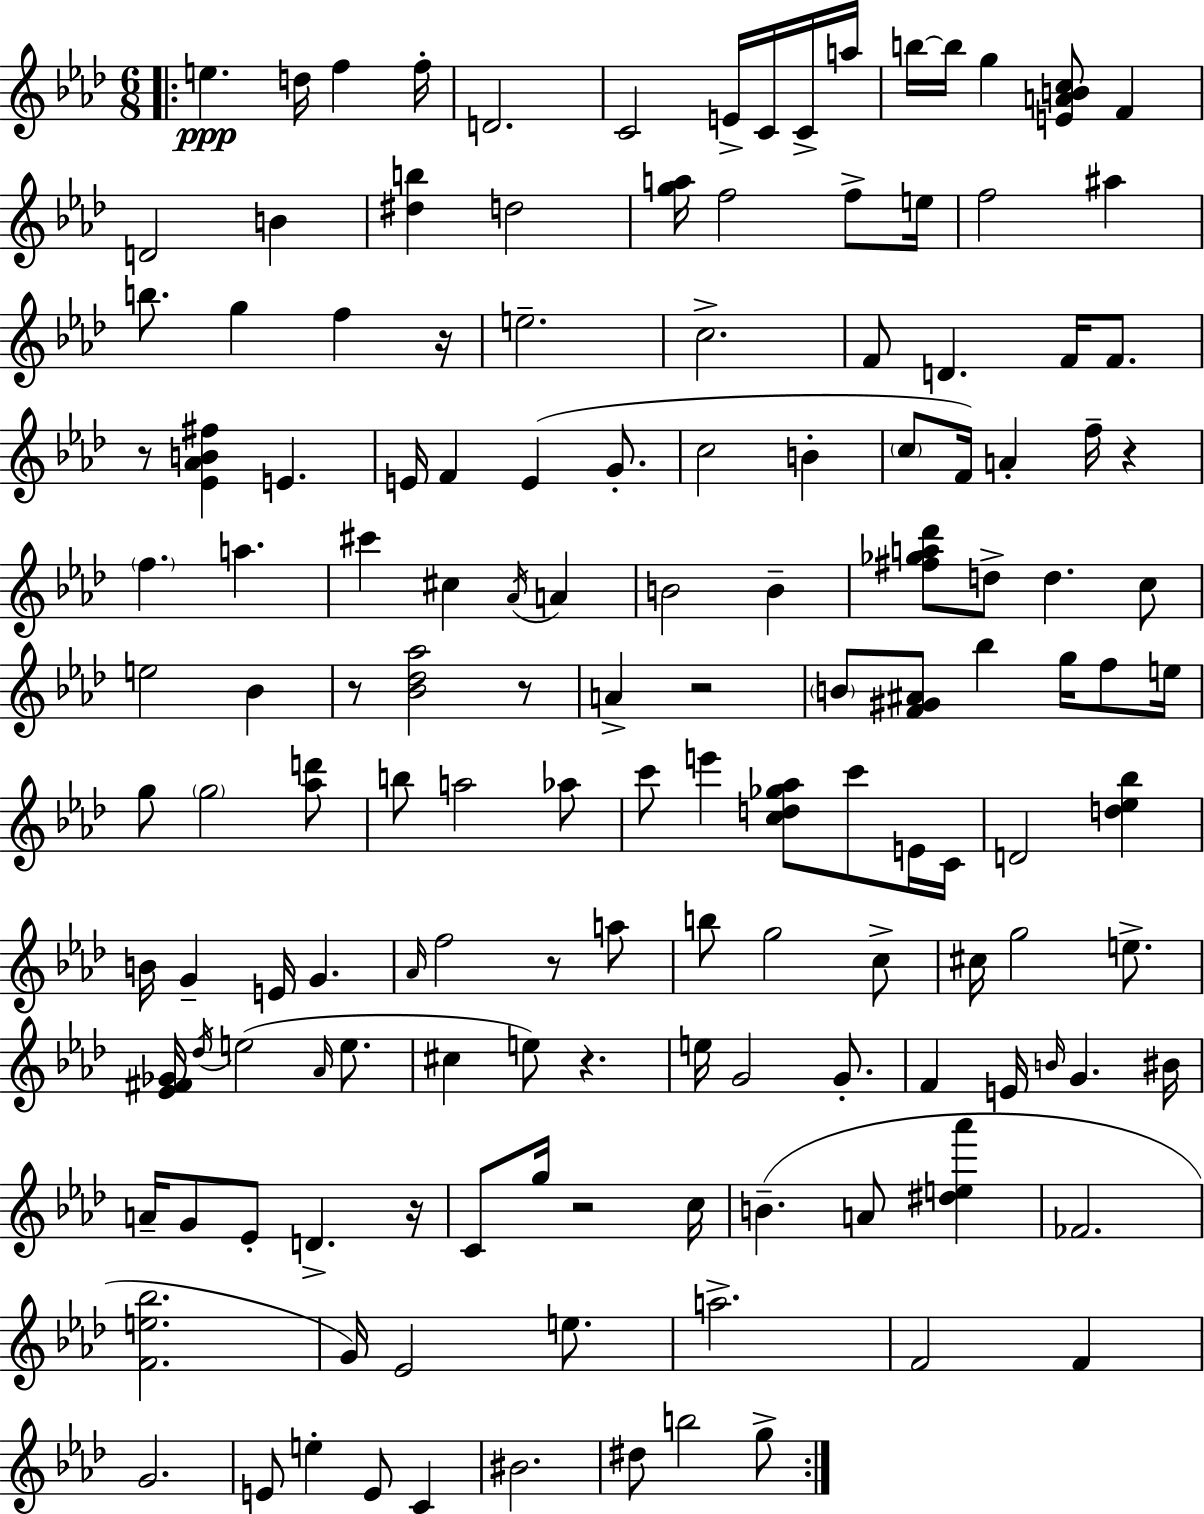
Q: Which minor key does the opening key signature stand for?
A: F minor